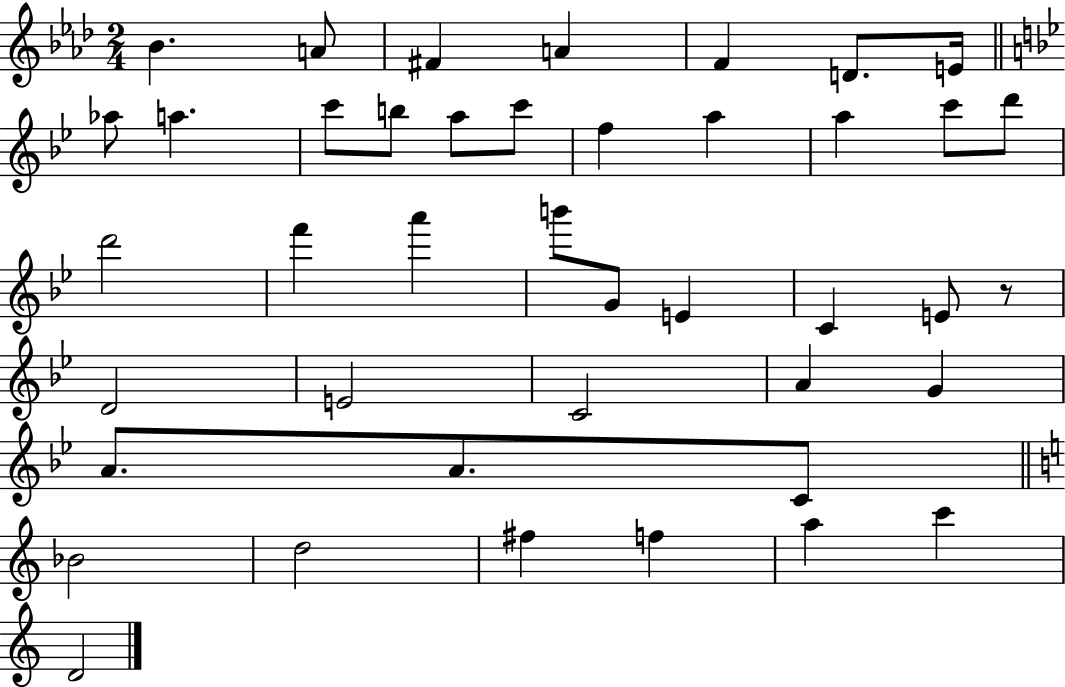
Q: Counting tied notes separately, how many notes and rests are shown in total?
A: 42